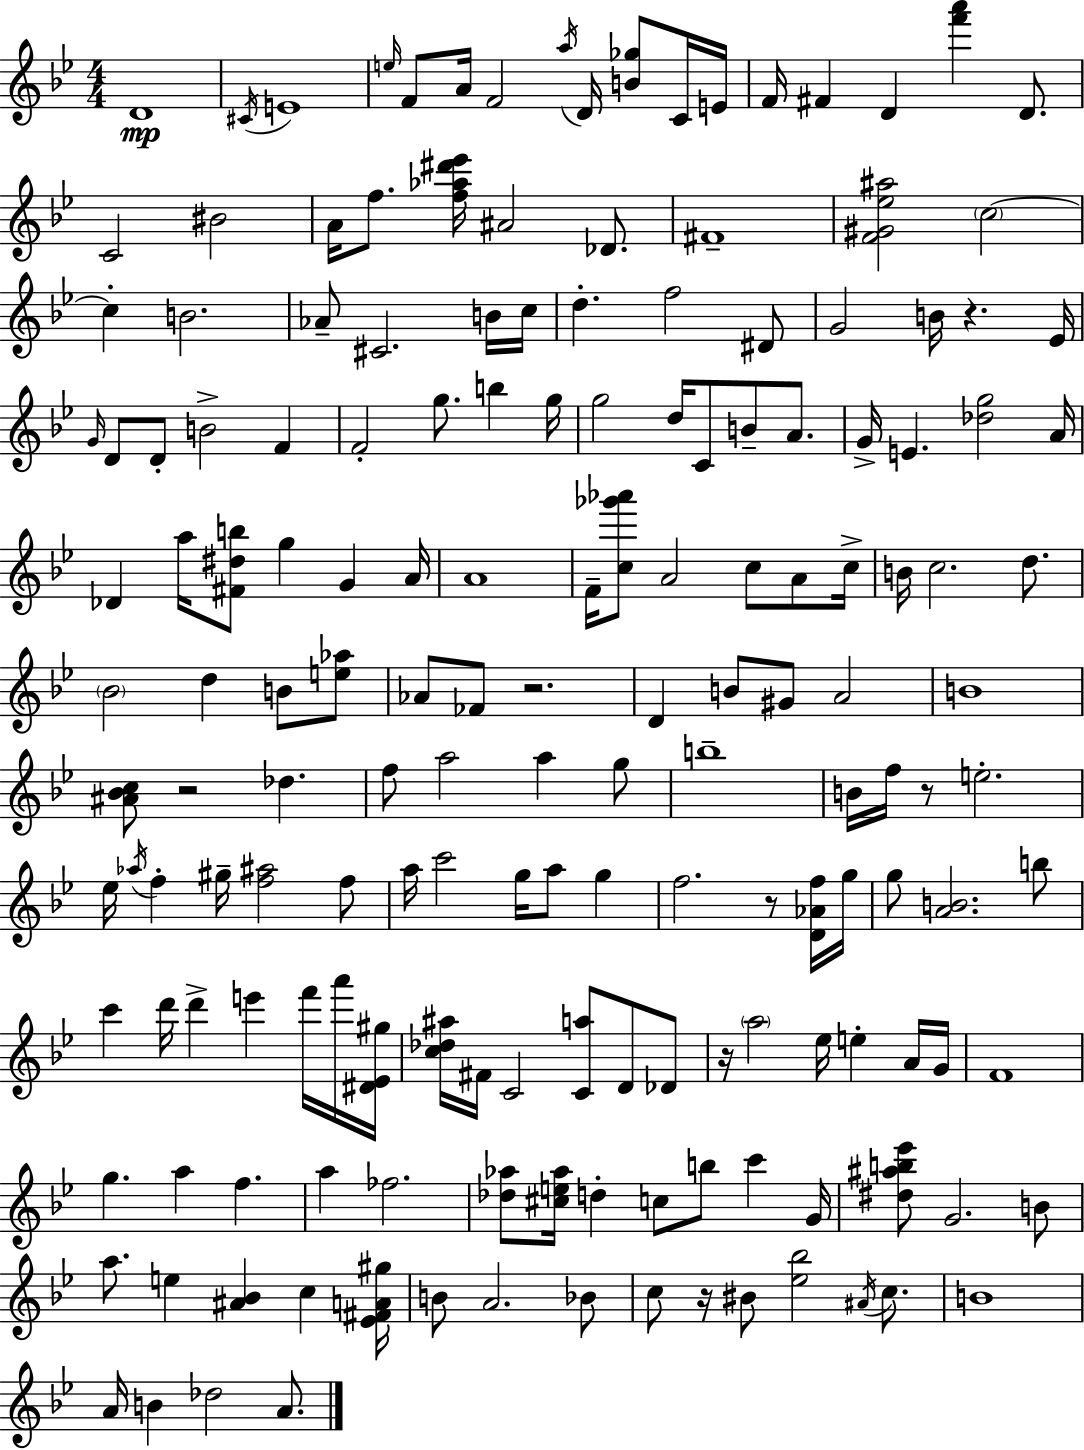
D4/w {C#4/s} E4/w {E5/s} F4/e A4/s F4/h {A5/s} D4/s [B4,Gb5]/e C4/s E4/s F4/s F#4/q D4/q [F6,A6]/q D4/e. C4/h B#4/h A4/s F5/e. [F5,Ab5,D#6,Eb6]/s A#4/h Db4/e. F#4/w [F4,G#4,Eb5,A#5]/h C5/h C5/q B4/h. Ab4/e C#4/h. B4/s C5/s D5/q. F5/h D#4/e G4/h B4/s R/q. Eb4/s {G4/s} D4/e D4/e B4/h F4/q F4/h G5/e. B5/q G5/s G5/h D5/s C4/e B4/e A4/e. G4/s E4/q. [Db5,G5]/h A4/s Db4/q A5/s [F#4,D#5,B5]/e G5/q G4/q A4/s A4/w F4/s [C5,Gb6,Ab6]/e A4/h C5/e A4/e C5/s B4/s C5/h. D5/e. Bb4/h D5/q B4/e [E5,Ab5]/e Ab4/e Fb4/e R/h. D4/q B4/e G#4/e A4/h B4/w [A#4,Bb4,C5]/e R/h Db5/q. F5/e A5/h A5/q G5/e B5/w B4/s F5/s R/e E5/h. Eb5/s {Ab5/s} F5/q G#5/s [F5,A#5]/h F5/e A5/s C6/h G5/s A5/e G5/q F5/h. R/e [D4,Ab4,F5]/s G5/s G5/e [A4,B4]/h. B5/e C6/q D6/s D6/q E6/q F6/s A6/s [D#4,Eb4,G#5]/s [C5,Db5,A#5]/s F#4/s C4/h [C4,A5]/e D4/e Db4/e R/s A5/h Eb5/s E5/q A4/s G4/s F4/w G5/q. A5/q F5/q. A5/q Fb5/h. [Db5,Ab5]/e [C#5,E5,Ab5]/s D5/q C5/e B5/e C6/q G4/s [D#5,A#5,B5,Eb6]/e G4/h. B4/e A5/e. E5/q [A#4,Bb4]/q C5/q [Eb4,F#4,A4,G#5]/s B4/e A4/h. Bb4/e C5/e R/s B#4/e [Eb5,Bb5]/h {A#4/s} C5/e. B4/w A4/s B4/q Db5/h A4/e.